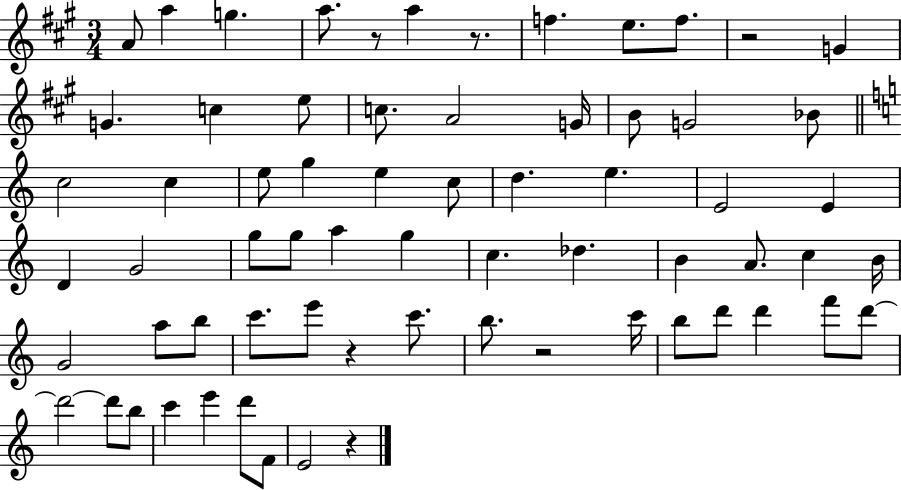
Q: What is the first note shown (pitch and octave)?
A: A4